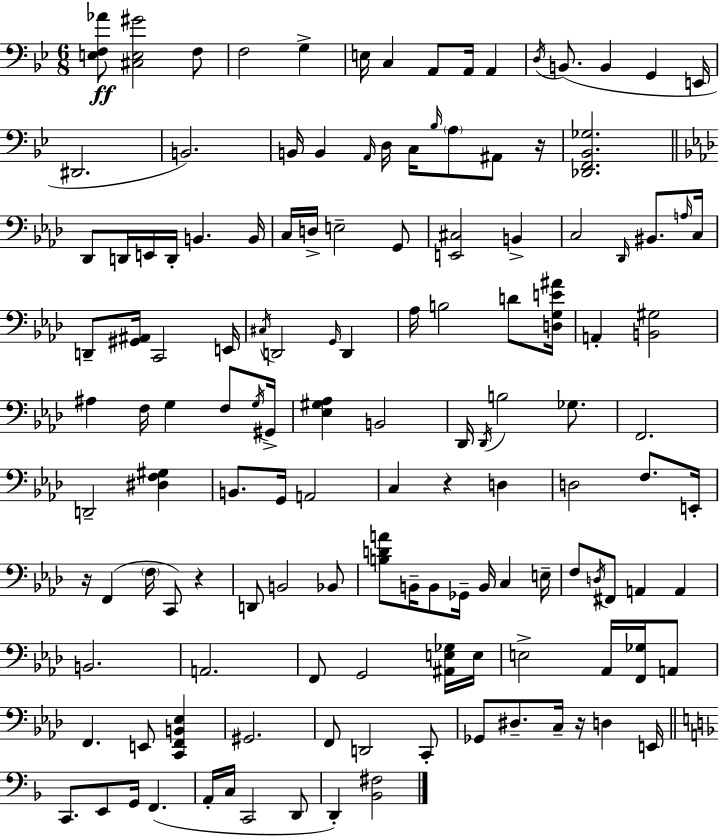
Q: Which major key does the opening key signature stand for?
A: Bb major